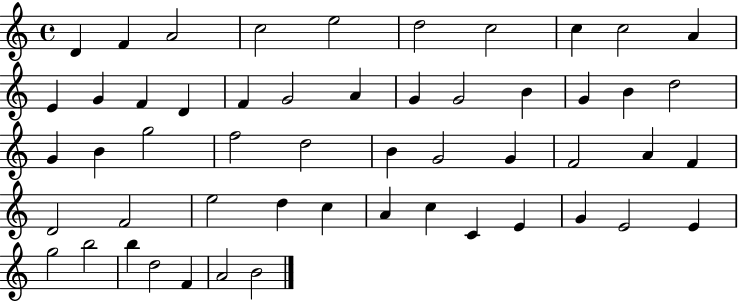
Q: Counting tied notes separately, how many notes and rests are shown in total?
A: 53